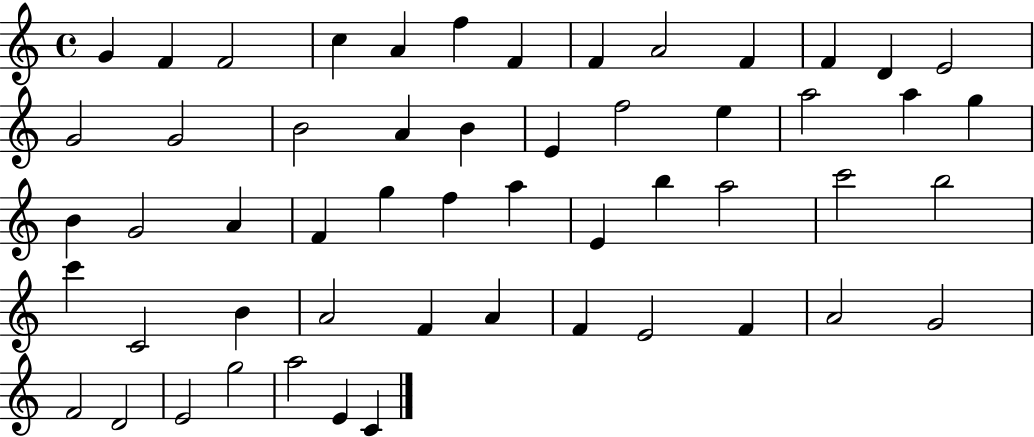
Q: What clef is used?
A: treble